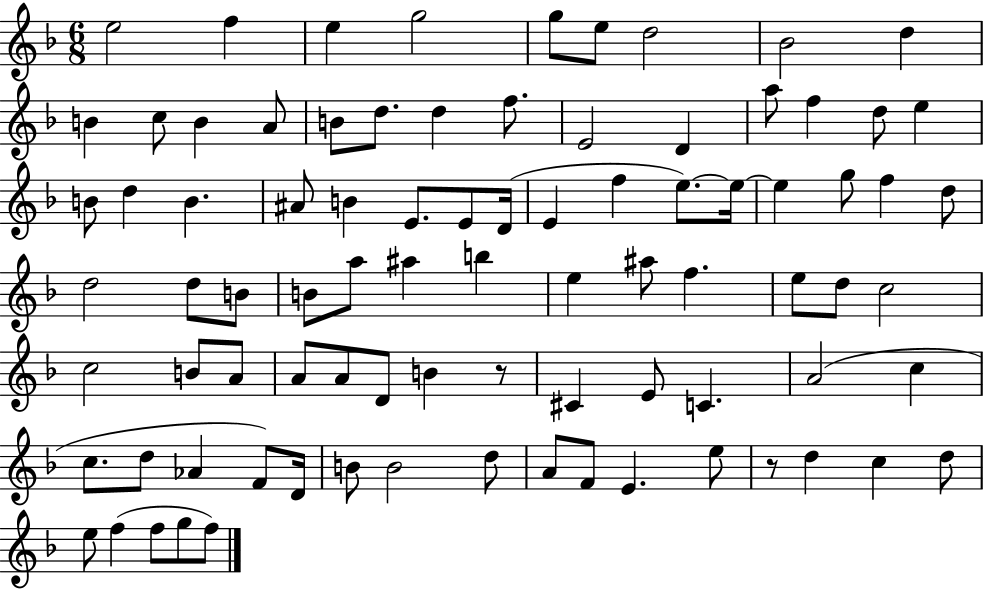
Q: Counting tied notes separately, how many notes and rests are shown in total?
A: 86